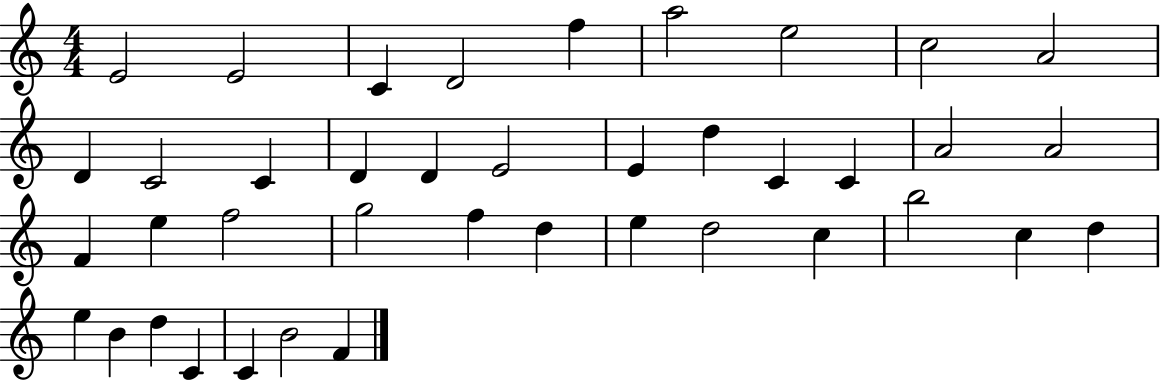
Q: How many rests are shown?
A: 0